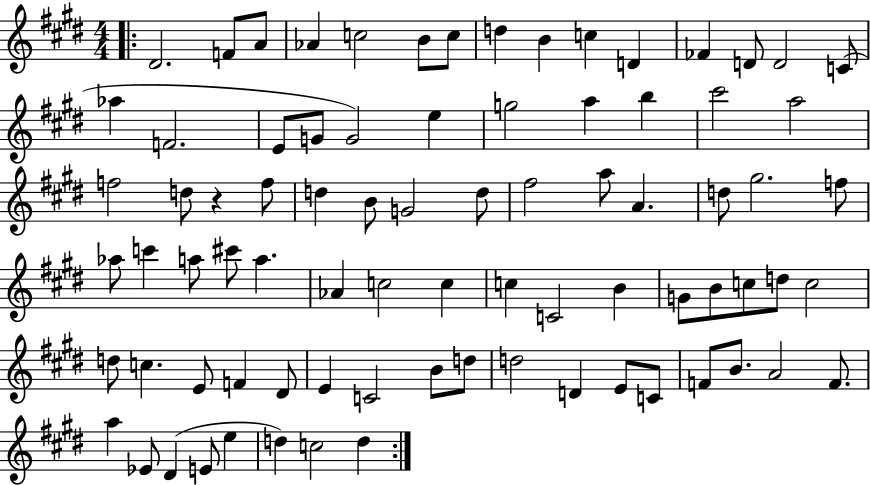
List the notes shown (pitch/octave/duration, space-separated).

D#4/h. F4/e A4/e Ab4/q C5/h B4/e C5/e D5/q B4/q C5/q D4/q Fb4/q D4/e D4/h C4/e Ab5/q F4/h. E4/e G4/e G4/h E5/q G5/h A5/q B5/q C#6/h A5/h F5/h D5/e R/q F5/e D5/q B4/e G4/h D5/e F#5/h A5/e A4/q. D5/e G#5/h. F5/e Ab5/e C6/q A5/e C#6/e A5/q. Ab4/q C5/h C5/q C5/q C4/h B4/q G4/e B4/e C5/e D5/e C5/h D5/e C5/q. E4/e F4/q D#4/e E4/q C4/h B4/e D5/e D5/h D4/q E4/e C4/e F4/e B4/e. A4/h F4/e. A5/q Eb4/e D#4/q E4/e E5/q D5/q C5/h D5/q